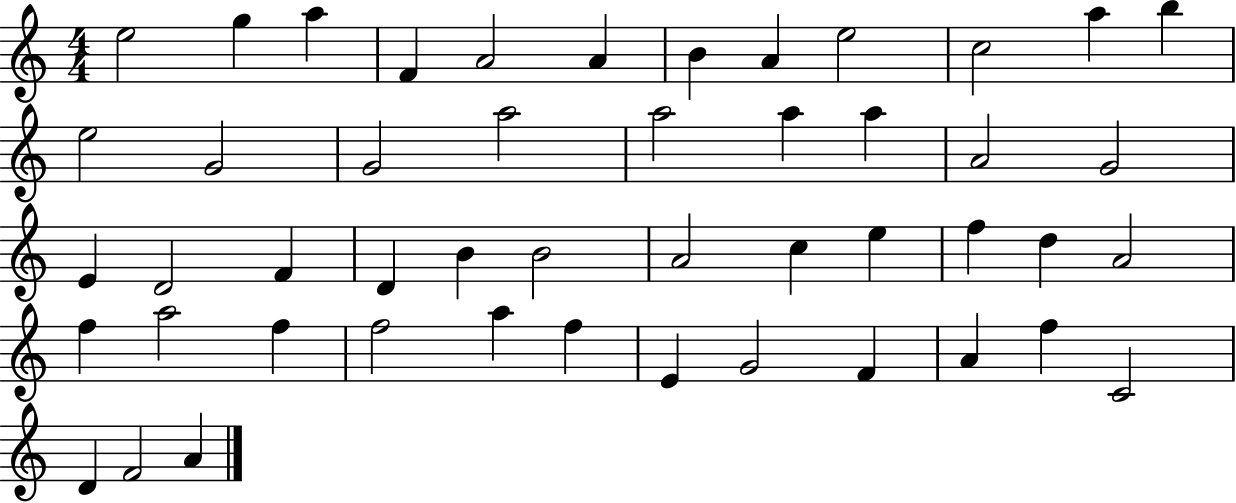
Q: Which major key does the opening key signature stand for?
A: C major